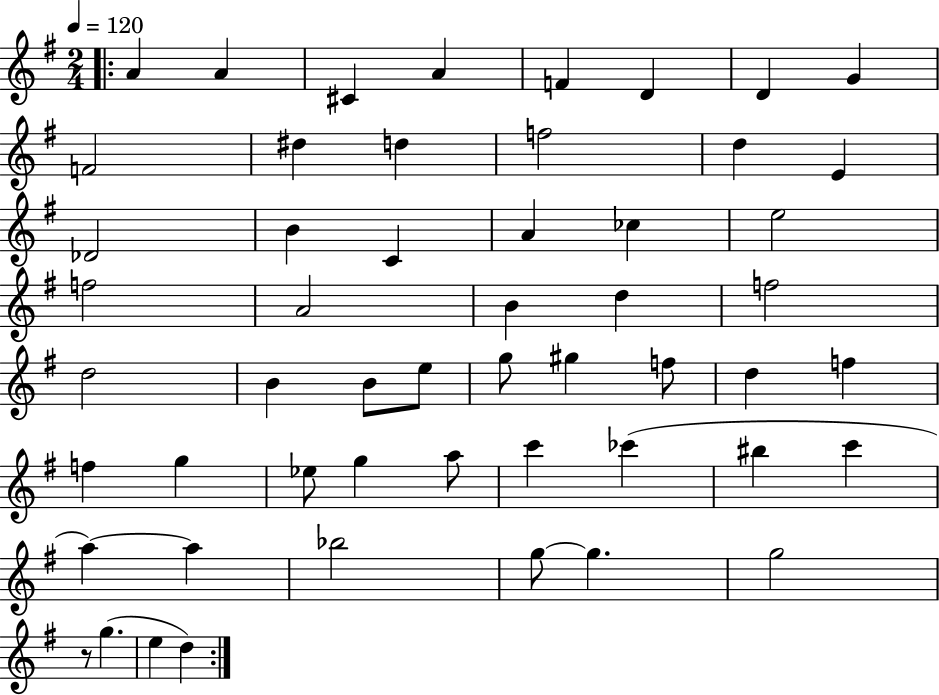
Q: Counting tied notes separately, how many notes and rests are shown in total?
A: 53